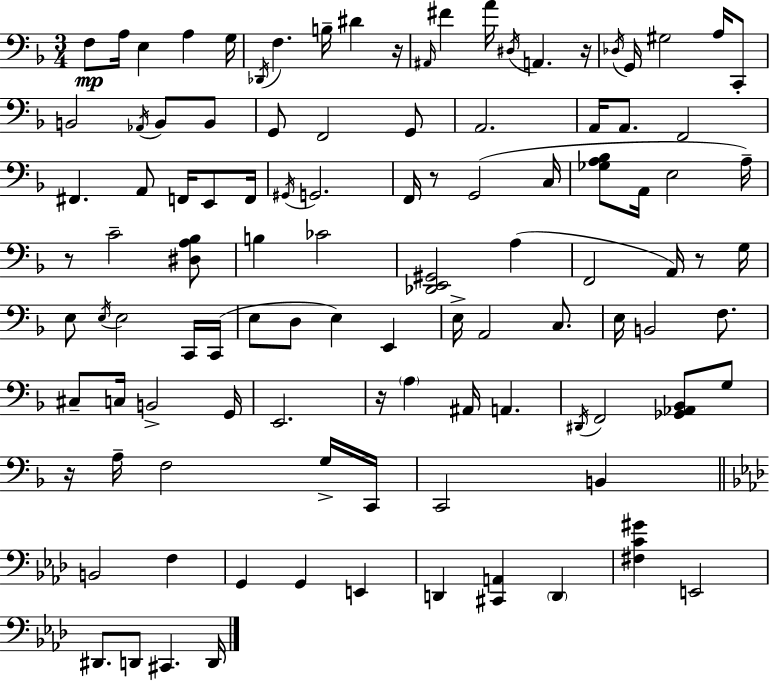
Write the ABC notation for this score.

X:1
T:
M:3/4
L:1/8
K:Dm clef=bass
!mp!F, A,/2 E,2 A,2 G,/2 | {/_D,,/2} F,3 !tenuto!=B,/2 ^D2 z/2 | {^A,,/2} ^F2 =A/2 {/^D,/2} =A,,3 z/2 | {/_D,/2} G,,/2 ^G,4 A,/2 .C,, |
=B,,4 {/_A,,/2} =B,, =B,, | G,, F,,4 G,, | A,,6 | A,,/2 A,,3/2 F,,4 |
^F,,3 A,, =F,,/2 E,, =F,,/2 | {/^G,,/2} =G,,6 | F,,/2 z (G,,4 C,/2 | [_G,A,B,] A,,/2 E,4 !tenuto!A,/2) |
z !tenuto!C4 [^D,A,B,] | =B,2 _C4 | [_D,,E,,^G,,]4 (A,2 | F,,4 A,,/2) z G,/2 |
E, {/E,/2} E,4 C,,/2 (C,,/2 | E, D, E,2) E,,2 | !accent!E,/2 A,,4 C,3/2 | E,/2 =B,,4 F,3/2 |
!tenuto!^C, =C,/2 !accent!=B,,4 G,,/2 | E,,6 | z/2 A,2 ^A,,/2 =A,,3 | {/^D,,/2} F,,4 [_G,,_A,,B,,] =G, |
z/2 !tenuto!A,/2 F,4 !accent!G,/2 C,,/2 | C,,4 =B,,2 ||
K:Ab clef=bass
=B,,4 F,2 | G,,2 G,,2 =E,,2 | =D,,2 [^C,,=A,,]2 =D,,2 | [^F,C^G]2 =E,,4 |
^D,,3/2 =D,, ^C,,3 =D,,/2 |]